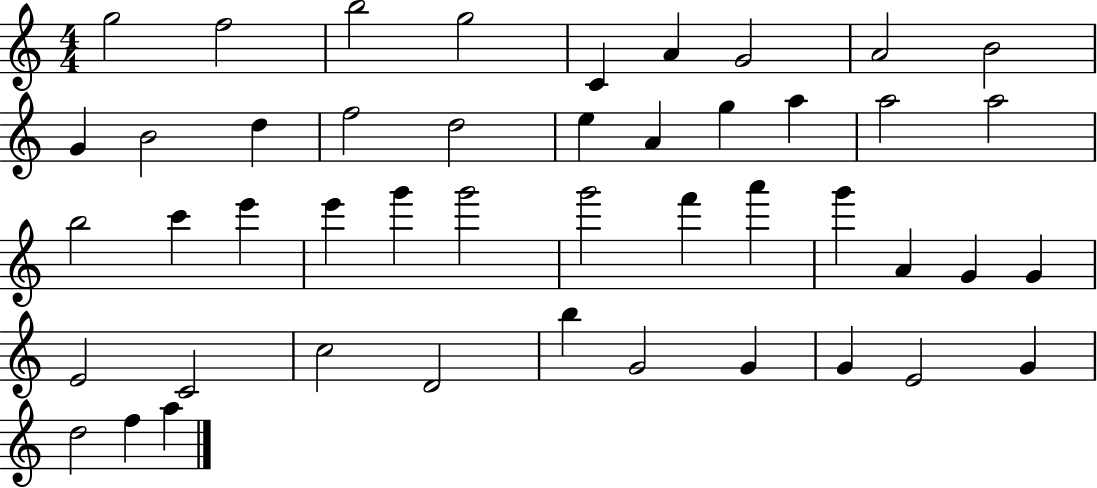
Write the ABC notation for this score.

X:1
T:
M:4/4
L:1/8
K:C
g4 f4 | b4 g4 | C2 A2 G4 | A4 B4 |
G2 B4 d2 | f4 d4 | e2 A2 g2 a2 | a4 a4 |
b4 c'2 e'2 | e'2 g'2 g'4 | g'4 f'2 a'2 | g'2 A2 G2 G2 |
E4 C4 | c4 D4 | b2 G4 G2 | G2 E4 G2 |
d4 f2 a2 |]